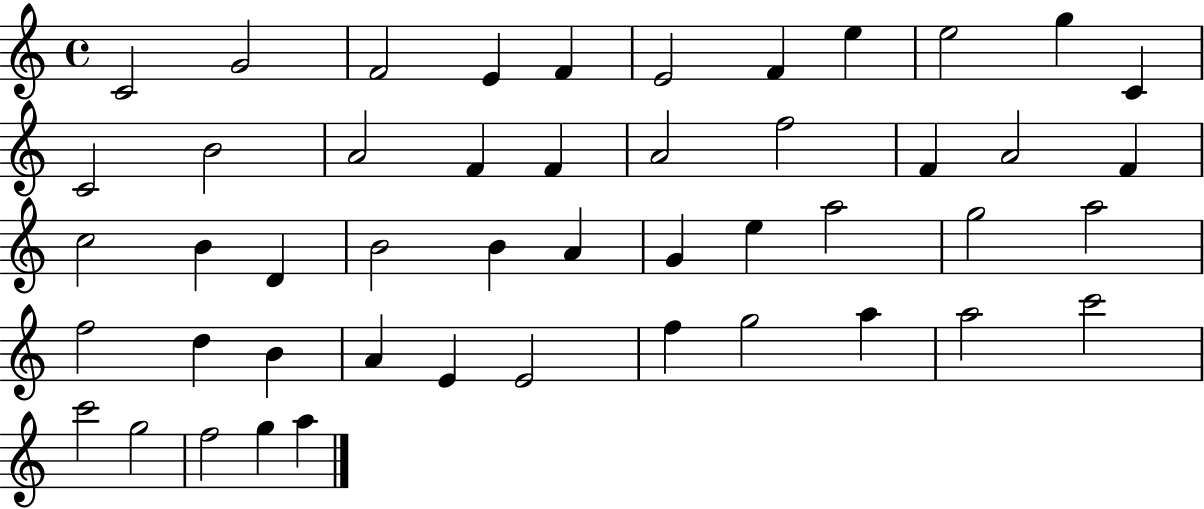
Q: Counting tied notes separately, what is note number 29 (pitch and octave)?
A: E5